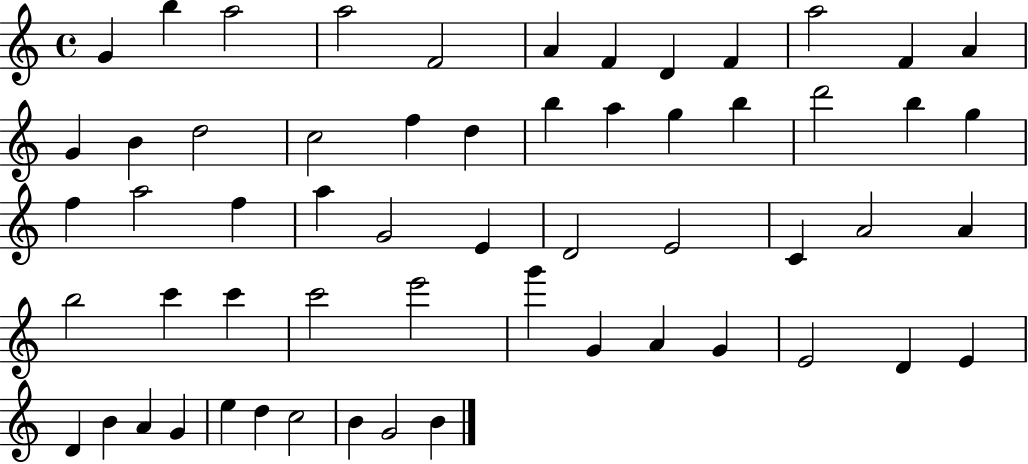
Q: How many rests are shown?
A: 0